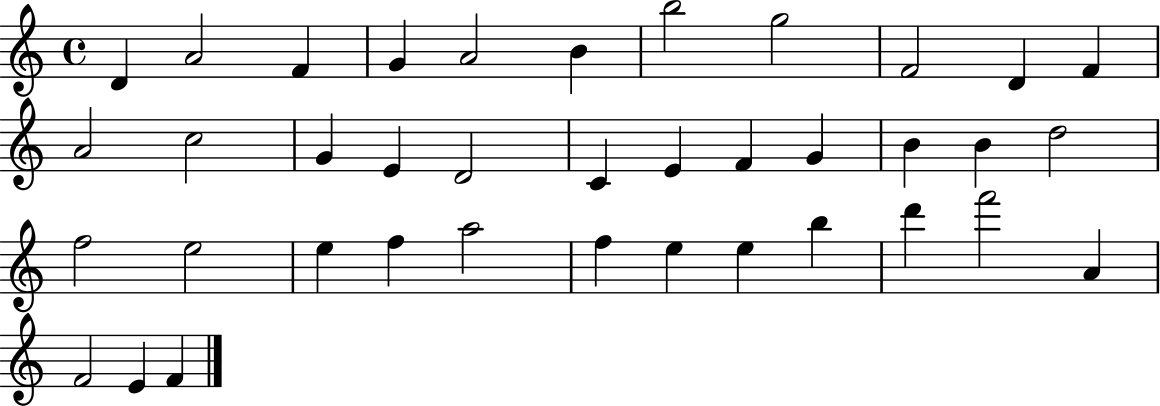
X:1
T:
M:C
L:1/8
K:C
D2 A4 F2 | G2 A4 B2 | b4 g4 | F4 D2 F2 |
A4 c4 | G2 E2 D4 | C2 E2 F2 G2 | B2 B2 d4 |
f4 e4 | e2 f2 a4 | f2 e2 e2 b2 | d'2 f'4 A2 |
F4 E2 F2 |]